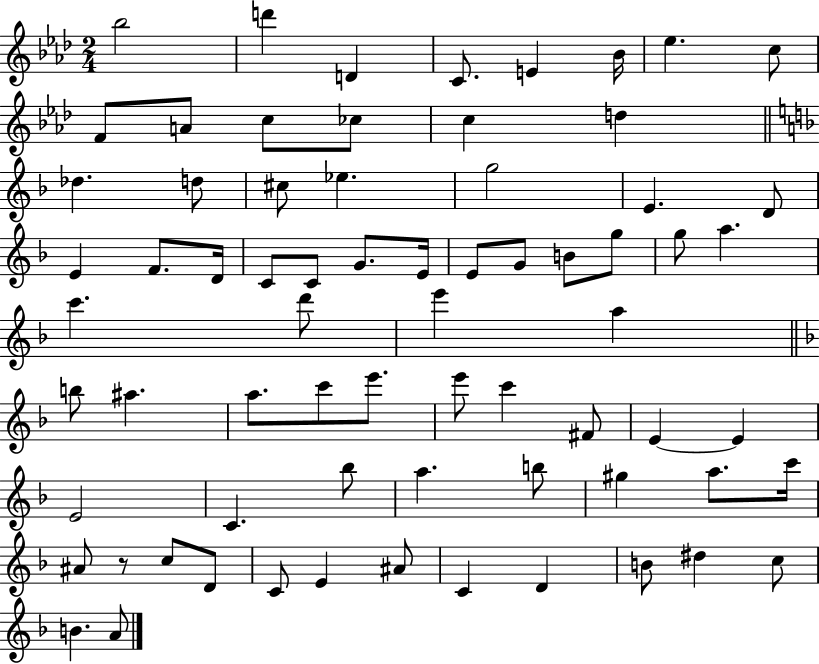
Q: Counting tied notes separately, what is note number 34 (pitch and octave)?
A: A5